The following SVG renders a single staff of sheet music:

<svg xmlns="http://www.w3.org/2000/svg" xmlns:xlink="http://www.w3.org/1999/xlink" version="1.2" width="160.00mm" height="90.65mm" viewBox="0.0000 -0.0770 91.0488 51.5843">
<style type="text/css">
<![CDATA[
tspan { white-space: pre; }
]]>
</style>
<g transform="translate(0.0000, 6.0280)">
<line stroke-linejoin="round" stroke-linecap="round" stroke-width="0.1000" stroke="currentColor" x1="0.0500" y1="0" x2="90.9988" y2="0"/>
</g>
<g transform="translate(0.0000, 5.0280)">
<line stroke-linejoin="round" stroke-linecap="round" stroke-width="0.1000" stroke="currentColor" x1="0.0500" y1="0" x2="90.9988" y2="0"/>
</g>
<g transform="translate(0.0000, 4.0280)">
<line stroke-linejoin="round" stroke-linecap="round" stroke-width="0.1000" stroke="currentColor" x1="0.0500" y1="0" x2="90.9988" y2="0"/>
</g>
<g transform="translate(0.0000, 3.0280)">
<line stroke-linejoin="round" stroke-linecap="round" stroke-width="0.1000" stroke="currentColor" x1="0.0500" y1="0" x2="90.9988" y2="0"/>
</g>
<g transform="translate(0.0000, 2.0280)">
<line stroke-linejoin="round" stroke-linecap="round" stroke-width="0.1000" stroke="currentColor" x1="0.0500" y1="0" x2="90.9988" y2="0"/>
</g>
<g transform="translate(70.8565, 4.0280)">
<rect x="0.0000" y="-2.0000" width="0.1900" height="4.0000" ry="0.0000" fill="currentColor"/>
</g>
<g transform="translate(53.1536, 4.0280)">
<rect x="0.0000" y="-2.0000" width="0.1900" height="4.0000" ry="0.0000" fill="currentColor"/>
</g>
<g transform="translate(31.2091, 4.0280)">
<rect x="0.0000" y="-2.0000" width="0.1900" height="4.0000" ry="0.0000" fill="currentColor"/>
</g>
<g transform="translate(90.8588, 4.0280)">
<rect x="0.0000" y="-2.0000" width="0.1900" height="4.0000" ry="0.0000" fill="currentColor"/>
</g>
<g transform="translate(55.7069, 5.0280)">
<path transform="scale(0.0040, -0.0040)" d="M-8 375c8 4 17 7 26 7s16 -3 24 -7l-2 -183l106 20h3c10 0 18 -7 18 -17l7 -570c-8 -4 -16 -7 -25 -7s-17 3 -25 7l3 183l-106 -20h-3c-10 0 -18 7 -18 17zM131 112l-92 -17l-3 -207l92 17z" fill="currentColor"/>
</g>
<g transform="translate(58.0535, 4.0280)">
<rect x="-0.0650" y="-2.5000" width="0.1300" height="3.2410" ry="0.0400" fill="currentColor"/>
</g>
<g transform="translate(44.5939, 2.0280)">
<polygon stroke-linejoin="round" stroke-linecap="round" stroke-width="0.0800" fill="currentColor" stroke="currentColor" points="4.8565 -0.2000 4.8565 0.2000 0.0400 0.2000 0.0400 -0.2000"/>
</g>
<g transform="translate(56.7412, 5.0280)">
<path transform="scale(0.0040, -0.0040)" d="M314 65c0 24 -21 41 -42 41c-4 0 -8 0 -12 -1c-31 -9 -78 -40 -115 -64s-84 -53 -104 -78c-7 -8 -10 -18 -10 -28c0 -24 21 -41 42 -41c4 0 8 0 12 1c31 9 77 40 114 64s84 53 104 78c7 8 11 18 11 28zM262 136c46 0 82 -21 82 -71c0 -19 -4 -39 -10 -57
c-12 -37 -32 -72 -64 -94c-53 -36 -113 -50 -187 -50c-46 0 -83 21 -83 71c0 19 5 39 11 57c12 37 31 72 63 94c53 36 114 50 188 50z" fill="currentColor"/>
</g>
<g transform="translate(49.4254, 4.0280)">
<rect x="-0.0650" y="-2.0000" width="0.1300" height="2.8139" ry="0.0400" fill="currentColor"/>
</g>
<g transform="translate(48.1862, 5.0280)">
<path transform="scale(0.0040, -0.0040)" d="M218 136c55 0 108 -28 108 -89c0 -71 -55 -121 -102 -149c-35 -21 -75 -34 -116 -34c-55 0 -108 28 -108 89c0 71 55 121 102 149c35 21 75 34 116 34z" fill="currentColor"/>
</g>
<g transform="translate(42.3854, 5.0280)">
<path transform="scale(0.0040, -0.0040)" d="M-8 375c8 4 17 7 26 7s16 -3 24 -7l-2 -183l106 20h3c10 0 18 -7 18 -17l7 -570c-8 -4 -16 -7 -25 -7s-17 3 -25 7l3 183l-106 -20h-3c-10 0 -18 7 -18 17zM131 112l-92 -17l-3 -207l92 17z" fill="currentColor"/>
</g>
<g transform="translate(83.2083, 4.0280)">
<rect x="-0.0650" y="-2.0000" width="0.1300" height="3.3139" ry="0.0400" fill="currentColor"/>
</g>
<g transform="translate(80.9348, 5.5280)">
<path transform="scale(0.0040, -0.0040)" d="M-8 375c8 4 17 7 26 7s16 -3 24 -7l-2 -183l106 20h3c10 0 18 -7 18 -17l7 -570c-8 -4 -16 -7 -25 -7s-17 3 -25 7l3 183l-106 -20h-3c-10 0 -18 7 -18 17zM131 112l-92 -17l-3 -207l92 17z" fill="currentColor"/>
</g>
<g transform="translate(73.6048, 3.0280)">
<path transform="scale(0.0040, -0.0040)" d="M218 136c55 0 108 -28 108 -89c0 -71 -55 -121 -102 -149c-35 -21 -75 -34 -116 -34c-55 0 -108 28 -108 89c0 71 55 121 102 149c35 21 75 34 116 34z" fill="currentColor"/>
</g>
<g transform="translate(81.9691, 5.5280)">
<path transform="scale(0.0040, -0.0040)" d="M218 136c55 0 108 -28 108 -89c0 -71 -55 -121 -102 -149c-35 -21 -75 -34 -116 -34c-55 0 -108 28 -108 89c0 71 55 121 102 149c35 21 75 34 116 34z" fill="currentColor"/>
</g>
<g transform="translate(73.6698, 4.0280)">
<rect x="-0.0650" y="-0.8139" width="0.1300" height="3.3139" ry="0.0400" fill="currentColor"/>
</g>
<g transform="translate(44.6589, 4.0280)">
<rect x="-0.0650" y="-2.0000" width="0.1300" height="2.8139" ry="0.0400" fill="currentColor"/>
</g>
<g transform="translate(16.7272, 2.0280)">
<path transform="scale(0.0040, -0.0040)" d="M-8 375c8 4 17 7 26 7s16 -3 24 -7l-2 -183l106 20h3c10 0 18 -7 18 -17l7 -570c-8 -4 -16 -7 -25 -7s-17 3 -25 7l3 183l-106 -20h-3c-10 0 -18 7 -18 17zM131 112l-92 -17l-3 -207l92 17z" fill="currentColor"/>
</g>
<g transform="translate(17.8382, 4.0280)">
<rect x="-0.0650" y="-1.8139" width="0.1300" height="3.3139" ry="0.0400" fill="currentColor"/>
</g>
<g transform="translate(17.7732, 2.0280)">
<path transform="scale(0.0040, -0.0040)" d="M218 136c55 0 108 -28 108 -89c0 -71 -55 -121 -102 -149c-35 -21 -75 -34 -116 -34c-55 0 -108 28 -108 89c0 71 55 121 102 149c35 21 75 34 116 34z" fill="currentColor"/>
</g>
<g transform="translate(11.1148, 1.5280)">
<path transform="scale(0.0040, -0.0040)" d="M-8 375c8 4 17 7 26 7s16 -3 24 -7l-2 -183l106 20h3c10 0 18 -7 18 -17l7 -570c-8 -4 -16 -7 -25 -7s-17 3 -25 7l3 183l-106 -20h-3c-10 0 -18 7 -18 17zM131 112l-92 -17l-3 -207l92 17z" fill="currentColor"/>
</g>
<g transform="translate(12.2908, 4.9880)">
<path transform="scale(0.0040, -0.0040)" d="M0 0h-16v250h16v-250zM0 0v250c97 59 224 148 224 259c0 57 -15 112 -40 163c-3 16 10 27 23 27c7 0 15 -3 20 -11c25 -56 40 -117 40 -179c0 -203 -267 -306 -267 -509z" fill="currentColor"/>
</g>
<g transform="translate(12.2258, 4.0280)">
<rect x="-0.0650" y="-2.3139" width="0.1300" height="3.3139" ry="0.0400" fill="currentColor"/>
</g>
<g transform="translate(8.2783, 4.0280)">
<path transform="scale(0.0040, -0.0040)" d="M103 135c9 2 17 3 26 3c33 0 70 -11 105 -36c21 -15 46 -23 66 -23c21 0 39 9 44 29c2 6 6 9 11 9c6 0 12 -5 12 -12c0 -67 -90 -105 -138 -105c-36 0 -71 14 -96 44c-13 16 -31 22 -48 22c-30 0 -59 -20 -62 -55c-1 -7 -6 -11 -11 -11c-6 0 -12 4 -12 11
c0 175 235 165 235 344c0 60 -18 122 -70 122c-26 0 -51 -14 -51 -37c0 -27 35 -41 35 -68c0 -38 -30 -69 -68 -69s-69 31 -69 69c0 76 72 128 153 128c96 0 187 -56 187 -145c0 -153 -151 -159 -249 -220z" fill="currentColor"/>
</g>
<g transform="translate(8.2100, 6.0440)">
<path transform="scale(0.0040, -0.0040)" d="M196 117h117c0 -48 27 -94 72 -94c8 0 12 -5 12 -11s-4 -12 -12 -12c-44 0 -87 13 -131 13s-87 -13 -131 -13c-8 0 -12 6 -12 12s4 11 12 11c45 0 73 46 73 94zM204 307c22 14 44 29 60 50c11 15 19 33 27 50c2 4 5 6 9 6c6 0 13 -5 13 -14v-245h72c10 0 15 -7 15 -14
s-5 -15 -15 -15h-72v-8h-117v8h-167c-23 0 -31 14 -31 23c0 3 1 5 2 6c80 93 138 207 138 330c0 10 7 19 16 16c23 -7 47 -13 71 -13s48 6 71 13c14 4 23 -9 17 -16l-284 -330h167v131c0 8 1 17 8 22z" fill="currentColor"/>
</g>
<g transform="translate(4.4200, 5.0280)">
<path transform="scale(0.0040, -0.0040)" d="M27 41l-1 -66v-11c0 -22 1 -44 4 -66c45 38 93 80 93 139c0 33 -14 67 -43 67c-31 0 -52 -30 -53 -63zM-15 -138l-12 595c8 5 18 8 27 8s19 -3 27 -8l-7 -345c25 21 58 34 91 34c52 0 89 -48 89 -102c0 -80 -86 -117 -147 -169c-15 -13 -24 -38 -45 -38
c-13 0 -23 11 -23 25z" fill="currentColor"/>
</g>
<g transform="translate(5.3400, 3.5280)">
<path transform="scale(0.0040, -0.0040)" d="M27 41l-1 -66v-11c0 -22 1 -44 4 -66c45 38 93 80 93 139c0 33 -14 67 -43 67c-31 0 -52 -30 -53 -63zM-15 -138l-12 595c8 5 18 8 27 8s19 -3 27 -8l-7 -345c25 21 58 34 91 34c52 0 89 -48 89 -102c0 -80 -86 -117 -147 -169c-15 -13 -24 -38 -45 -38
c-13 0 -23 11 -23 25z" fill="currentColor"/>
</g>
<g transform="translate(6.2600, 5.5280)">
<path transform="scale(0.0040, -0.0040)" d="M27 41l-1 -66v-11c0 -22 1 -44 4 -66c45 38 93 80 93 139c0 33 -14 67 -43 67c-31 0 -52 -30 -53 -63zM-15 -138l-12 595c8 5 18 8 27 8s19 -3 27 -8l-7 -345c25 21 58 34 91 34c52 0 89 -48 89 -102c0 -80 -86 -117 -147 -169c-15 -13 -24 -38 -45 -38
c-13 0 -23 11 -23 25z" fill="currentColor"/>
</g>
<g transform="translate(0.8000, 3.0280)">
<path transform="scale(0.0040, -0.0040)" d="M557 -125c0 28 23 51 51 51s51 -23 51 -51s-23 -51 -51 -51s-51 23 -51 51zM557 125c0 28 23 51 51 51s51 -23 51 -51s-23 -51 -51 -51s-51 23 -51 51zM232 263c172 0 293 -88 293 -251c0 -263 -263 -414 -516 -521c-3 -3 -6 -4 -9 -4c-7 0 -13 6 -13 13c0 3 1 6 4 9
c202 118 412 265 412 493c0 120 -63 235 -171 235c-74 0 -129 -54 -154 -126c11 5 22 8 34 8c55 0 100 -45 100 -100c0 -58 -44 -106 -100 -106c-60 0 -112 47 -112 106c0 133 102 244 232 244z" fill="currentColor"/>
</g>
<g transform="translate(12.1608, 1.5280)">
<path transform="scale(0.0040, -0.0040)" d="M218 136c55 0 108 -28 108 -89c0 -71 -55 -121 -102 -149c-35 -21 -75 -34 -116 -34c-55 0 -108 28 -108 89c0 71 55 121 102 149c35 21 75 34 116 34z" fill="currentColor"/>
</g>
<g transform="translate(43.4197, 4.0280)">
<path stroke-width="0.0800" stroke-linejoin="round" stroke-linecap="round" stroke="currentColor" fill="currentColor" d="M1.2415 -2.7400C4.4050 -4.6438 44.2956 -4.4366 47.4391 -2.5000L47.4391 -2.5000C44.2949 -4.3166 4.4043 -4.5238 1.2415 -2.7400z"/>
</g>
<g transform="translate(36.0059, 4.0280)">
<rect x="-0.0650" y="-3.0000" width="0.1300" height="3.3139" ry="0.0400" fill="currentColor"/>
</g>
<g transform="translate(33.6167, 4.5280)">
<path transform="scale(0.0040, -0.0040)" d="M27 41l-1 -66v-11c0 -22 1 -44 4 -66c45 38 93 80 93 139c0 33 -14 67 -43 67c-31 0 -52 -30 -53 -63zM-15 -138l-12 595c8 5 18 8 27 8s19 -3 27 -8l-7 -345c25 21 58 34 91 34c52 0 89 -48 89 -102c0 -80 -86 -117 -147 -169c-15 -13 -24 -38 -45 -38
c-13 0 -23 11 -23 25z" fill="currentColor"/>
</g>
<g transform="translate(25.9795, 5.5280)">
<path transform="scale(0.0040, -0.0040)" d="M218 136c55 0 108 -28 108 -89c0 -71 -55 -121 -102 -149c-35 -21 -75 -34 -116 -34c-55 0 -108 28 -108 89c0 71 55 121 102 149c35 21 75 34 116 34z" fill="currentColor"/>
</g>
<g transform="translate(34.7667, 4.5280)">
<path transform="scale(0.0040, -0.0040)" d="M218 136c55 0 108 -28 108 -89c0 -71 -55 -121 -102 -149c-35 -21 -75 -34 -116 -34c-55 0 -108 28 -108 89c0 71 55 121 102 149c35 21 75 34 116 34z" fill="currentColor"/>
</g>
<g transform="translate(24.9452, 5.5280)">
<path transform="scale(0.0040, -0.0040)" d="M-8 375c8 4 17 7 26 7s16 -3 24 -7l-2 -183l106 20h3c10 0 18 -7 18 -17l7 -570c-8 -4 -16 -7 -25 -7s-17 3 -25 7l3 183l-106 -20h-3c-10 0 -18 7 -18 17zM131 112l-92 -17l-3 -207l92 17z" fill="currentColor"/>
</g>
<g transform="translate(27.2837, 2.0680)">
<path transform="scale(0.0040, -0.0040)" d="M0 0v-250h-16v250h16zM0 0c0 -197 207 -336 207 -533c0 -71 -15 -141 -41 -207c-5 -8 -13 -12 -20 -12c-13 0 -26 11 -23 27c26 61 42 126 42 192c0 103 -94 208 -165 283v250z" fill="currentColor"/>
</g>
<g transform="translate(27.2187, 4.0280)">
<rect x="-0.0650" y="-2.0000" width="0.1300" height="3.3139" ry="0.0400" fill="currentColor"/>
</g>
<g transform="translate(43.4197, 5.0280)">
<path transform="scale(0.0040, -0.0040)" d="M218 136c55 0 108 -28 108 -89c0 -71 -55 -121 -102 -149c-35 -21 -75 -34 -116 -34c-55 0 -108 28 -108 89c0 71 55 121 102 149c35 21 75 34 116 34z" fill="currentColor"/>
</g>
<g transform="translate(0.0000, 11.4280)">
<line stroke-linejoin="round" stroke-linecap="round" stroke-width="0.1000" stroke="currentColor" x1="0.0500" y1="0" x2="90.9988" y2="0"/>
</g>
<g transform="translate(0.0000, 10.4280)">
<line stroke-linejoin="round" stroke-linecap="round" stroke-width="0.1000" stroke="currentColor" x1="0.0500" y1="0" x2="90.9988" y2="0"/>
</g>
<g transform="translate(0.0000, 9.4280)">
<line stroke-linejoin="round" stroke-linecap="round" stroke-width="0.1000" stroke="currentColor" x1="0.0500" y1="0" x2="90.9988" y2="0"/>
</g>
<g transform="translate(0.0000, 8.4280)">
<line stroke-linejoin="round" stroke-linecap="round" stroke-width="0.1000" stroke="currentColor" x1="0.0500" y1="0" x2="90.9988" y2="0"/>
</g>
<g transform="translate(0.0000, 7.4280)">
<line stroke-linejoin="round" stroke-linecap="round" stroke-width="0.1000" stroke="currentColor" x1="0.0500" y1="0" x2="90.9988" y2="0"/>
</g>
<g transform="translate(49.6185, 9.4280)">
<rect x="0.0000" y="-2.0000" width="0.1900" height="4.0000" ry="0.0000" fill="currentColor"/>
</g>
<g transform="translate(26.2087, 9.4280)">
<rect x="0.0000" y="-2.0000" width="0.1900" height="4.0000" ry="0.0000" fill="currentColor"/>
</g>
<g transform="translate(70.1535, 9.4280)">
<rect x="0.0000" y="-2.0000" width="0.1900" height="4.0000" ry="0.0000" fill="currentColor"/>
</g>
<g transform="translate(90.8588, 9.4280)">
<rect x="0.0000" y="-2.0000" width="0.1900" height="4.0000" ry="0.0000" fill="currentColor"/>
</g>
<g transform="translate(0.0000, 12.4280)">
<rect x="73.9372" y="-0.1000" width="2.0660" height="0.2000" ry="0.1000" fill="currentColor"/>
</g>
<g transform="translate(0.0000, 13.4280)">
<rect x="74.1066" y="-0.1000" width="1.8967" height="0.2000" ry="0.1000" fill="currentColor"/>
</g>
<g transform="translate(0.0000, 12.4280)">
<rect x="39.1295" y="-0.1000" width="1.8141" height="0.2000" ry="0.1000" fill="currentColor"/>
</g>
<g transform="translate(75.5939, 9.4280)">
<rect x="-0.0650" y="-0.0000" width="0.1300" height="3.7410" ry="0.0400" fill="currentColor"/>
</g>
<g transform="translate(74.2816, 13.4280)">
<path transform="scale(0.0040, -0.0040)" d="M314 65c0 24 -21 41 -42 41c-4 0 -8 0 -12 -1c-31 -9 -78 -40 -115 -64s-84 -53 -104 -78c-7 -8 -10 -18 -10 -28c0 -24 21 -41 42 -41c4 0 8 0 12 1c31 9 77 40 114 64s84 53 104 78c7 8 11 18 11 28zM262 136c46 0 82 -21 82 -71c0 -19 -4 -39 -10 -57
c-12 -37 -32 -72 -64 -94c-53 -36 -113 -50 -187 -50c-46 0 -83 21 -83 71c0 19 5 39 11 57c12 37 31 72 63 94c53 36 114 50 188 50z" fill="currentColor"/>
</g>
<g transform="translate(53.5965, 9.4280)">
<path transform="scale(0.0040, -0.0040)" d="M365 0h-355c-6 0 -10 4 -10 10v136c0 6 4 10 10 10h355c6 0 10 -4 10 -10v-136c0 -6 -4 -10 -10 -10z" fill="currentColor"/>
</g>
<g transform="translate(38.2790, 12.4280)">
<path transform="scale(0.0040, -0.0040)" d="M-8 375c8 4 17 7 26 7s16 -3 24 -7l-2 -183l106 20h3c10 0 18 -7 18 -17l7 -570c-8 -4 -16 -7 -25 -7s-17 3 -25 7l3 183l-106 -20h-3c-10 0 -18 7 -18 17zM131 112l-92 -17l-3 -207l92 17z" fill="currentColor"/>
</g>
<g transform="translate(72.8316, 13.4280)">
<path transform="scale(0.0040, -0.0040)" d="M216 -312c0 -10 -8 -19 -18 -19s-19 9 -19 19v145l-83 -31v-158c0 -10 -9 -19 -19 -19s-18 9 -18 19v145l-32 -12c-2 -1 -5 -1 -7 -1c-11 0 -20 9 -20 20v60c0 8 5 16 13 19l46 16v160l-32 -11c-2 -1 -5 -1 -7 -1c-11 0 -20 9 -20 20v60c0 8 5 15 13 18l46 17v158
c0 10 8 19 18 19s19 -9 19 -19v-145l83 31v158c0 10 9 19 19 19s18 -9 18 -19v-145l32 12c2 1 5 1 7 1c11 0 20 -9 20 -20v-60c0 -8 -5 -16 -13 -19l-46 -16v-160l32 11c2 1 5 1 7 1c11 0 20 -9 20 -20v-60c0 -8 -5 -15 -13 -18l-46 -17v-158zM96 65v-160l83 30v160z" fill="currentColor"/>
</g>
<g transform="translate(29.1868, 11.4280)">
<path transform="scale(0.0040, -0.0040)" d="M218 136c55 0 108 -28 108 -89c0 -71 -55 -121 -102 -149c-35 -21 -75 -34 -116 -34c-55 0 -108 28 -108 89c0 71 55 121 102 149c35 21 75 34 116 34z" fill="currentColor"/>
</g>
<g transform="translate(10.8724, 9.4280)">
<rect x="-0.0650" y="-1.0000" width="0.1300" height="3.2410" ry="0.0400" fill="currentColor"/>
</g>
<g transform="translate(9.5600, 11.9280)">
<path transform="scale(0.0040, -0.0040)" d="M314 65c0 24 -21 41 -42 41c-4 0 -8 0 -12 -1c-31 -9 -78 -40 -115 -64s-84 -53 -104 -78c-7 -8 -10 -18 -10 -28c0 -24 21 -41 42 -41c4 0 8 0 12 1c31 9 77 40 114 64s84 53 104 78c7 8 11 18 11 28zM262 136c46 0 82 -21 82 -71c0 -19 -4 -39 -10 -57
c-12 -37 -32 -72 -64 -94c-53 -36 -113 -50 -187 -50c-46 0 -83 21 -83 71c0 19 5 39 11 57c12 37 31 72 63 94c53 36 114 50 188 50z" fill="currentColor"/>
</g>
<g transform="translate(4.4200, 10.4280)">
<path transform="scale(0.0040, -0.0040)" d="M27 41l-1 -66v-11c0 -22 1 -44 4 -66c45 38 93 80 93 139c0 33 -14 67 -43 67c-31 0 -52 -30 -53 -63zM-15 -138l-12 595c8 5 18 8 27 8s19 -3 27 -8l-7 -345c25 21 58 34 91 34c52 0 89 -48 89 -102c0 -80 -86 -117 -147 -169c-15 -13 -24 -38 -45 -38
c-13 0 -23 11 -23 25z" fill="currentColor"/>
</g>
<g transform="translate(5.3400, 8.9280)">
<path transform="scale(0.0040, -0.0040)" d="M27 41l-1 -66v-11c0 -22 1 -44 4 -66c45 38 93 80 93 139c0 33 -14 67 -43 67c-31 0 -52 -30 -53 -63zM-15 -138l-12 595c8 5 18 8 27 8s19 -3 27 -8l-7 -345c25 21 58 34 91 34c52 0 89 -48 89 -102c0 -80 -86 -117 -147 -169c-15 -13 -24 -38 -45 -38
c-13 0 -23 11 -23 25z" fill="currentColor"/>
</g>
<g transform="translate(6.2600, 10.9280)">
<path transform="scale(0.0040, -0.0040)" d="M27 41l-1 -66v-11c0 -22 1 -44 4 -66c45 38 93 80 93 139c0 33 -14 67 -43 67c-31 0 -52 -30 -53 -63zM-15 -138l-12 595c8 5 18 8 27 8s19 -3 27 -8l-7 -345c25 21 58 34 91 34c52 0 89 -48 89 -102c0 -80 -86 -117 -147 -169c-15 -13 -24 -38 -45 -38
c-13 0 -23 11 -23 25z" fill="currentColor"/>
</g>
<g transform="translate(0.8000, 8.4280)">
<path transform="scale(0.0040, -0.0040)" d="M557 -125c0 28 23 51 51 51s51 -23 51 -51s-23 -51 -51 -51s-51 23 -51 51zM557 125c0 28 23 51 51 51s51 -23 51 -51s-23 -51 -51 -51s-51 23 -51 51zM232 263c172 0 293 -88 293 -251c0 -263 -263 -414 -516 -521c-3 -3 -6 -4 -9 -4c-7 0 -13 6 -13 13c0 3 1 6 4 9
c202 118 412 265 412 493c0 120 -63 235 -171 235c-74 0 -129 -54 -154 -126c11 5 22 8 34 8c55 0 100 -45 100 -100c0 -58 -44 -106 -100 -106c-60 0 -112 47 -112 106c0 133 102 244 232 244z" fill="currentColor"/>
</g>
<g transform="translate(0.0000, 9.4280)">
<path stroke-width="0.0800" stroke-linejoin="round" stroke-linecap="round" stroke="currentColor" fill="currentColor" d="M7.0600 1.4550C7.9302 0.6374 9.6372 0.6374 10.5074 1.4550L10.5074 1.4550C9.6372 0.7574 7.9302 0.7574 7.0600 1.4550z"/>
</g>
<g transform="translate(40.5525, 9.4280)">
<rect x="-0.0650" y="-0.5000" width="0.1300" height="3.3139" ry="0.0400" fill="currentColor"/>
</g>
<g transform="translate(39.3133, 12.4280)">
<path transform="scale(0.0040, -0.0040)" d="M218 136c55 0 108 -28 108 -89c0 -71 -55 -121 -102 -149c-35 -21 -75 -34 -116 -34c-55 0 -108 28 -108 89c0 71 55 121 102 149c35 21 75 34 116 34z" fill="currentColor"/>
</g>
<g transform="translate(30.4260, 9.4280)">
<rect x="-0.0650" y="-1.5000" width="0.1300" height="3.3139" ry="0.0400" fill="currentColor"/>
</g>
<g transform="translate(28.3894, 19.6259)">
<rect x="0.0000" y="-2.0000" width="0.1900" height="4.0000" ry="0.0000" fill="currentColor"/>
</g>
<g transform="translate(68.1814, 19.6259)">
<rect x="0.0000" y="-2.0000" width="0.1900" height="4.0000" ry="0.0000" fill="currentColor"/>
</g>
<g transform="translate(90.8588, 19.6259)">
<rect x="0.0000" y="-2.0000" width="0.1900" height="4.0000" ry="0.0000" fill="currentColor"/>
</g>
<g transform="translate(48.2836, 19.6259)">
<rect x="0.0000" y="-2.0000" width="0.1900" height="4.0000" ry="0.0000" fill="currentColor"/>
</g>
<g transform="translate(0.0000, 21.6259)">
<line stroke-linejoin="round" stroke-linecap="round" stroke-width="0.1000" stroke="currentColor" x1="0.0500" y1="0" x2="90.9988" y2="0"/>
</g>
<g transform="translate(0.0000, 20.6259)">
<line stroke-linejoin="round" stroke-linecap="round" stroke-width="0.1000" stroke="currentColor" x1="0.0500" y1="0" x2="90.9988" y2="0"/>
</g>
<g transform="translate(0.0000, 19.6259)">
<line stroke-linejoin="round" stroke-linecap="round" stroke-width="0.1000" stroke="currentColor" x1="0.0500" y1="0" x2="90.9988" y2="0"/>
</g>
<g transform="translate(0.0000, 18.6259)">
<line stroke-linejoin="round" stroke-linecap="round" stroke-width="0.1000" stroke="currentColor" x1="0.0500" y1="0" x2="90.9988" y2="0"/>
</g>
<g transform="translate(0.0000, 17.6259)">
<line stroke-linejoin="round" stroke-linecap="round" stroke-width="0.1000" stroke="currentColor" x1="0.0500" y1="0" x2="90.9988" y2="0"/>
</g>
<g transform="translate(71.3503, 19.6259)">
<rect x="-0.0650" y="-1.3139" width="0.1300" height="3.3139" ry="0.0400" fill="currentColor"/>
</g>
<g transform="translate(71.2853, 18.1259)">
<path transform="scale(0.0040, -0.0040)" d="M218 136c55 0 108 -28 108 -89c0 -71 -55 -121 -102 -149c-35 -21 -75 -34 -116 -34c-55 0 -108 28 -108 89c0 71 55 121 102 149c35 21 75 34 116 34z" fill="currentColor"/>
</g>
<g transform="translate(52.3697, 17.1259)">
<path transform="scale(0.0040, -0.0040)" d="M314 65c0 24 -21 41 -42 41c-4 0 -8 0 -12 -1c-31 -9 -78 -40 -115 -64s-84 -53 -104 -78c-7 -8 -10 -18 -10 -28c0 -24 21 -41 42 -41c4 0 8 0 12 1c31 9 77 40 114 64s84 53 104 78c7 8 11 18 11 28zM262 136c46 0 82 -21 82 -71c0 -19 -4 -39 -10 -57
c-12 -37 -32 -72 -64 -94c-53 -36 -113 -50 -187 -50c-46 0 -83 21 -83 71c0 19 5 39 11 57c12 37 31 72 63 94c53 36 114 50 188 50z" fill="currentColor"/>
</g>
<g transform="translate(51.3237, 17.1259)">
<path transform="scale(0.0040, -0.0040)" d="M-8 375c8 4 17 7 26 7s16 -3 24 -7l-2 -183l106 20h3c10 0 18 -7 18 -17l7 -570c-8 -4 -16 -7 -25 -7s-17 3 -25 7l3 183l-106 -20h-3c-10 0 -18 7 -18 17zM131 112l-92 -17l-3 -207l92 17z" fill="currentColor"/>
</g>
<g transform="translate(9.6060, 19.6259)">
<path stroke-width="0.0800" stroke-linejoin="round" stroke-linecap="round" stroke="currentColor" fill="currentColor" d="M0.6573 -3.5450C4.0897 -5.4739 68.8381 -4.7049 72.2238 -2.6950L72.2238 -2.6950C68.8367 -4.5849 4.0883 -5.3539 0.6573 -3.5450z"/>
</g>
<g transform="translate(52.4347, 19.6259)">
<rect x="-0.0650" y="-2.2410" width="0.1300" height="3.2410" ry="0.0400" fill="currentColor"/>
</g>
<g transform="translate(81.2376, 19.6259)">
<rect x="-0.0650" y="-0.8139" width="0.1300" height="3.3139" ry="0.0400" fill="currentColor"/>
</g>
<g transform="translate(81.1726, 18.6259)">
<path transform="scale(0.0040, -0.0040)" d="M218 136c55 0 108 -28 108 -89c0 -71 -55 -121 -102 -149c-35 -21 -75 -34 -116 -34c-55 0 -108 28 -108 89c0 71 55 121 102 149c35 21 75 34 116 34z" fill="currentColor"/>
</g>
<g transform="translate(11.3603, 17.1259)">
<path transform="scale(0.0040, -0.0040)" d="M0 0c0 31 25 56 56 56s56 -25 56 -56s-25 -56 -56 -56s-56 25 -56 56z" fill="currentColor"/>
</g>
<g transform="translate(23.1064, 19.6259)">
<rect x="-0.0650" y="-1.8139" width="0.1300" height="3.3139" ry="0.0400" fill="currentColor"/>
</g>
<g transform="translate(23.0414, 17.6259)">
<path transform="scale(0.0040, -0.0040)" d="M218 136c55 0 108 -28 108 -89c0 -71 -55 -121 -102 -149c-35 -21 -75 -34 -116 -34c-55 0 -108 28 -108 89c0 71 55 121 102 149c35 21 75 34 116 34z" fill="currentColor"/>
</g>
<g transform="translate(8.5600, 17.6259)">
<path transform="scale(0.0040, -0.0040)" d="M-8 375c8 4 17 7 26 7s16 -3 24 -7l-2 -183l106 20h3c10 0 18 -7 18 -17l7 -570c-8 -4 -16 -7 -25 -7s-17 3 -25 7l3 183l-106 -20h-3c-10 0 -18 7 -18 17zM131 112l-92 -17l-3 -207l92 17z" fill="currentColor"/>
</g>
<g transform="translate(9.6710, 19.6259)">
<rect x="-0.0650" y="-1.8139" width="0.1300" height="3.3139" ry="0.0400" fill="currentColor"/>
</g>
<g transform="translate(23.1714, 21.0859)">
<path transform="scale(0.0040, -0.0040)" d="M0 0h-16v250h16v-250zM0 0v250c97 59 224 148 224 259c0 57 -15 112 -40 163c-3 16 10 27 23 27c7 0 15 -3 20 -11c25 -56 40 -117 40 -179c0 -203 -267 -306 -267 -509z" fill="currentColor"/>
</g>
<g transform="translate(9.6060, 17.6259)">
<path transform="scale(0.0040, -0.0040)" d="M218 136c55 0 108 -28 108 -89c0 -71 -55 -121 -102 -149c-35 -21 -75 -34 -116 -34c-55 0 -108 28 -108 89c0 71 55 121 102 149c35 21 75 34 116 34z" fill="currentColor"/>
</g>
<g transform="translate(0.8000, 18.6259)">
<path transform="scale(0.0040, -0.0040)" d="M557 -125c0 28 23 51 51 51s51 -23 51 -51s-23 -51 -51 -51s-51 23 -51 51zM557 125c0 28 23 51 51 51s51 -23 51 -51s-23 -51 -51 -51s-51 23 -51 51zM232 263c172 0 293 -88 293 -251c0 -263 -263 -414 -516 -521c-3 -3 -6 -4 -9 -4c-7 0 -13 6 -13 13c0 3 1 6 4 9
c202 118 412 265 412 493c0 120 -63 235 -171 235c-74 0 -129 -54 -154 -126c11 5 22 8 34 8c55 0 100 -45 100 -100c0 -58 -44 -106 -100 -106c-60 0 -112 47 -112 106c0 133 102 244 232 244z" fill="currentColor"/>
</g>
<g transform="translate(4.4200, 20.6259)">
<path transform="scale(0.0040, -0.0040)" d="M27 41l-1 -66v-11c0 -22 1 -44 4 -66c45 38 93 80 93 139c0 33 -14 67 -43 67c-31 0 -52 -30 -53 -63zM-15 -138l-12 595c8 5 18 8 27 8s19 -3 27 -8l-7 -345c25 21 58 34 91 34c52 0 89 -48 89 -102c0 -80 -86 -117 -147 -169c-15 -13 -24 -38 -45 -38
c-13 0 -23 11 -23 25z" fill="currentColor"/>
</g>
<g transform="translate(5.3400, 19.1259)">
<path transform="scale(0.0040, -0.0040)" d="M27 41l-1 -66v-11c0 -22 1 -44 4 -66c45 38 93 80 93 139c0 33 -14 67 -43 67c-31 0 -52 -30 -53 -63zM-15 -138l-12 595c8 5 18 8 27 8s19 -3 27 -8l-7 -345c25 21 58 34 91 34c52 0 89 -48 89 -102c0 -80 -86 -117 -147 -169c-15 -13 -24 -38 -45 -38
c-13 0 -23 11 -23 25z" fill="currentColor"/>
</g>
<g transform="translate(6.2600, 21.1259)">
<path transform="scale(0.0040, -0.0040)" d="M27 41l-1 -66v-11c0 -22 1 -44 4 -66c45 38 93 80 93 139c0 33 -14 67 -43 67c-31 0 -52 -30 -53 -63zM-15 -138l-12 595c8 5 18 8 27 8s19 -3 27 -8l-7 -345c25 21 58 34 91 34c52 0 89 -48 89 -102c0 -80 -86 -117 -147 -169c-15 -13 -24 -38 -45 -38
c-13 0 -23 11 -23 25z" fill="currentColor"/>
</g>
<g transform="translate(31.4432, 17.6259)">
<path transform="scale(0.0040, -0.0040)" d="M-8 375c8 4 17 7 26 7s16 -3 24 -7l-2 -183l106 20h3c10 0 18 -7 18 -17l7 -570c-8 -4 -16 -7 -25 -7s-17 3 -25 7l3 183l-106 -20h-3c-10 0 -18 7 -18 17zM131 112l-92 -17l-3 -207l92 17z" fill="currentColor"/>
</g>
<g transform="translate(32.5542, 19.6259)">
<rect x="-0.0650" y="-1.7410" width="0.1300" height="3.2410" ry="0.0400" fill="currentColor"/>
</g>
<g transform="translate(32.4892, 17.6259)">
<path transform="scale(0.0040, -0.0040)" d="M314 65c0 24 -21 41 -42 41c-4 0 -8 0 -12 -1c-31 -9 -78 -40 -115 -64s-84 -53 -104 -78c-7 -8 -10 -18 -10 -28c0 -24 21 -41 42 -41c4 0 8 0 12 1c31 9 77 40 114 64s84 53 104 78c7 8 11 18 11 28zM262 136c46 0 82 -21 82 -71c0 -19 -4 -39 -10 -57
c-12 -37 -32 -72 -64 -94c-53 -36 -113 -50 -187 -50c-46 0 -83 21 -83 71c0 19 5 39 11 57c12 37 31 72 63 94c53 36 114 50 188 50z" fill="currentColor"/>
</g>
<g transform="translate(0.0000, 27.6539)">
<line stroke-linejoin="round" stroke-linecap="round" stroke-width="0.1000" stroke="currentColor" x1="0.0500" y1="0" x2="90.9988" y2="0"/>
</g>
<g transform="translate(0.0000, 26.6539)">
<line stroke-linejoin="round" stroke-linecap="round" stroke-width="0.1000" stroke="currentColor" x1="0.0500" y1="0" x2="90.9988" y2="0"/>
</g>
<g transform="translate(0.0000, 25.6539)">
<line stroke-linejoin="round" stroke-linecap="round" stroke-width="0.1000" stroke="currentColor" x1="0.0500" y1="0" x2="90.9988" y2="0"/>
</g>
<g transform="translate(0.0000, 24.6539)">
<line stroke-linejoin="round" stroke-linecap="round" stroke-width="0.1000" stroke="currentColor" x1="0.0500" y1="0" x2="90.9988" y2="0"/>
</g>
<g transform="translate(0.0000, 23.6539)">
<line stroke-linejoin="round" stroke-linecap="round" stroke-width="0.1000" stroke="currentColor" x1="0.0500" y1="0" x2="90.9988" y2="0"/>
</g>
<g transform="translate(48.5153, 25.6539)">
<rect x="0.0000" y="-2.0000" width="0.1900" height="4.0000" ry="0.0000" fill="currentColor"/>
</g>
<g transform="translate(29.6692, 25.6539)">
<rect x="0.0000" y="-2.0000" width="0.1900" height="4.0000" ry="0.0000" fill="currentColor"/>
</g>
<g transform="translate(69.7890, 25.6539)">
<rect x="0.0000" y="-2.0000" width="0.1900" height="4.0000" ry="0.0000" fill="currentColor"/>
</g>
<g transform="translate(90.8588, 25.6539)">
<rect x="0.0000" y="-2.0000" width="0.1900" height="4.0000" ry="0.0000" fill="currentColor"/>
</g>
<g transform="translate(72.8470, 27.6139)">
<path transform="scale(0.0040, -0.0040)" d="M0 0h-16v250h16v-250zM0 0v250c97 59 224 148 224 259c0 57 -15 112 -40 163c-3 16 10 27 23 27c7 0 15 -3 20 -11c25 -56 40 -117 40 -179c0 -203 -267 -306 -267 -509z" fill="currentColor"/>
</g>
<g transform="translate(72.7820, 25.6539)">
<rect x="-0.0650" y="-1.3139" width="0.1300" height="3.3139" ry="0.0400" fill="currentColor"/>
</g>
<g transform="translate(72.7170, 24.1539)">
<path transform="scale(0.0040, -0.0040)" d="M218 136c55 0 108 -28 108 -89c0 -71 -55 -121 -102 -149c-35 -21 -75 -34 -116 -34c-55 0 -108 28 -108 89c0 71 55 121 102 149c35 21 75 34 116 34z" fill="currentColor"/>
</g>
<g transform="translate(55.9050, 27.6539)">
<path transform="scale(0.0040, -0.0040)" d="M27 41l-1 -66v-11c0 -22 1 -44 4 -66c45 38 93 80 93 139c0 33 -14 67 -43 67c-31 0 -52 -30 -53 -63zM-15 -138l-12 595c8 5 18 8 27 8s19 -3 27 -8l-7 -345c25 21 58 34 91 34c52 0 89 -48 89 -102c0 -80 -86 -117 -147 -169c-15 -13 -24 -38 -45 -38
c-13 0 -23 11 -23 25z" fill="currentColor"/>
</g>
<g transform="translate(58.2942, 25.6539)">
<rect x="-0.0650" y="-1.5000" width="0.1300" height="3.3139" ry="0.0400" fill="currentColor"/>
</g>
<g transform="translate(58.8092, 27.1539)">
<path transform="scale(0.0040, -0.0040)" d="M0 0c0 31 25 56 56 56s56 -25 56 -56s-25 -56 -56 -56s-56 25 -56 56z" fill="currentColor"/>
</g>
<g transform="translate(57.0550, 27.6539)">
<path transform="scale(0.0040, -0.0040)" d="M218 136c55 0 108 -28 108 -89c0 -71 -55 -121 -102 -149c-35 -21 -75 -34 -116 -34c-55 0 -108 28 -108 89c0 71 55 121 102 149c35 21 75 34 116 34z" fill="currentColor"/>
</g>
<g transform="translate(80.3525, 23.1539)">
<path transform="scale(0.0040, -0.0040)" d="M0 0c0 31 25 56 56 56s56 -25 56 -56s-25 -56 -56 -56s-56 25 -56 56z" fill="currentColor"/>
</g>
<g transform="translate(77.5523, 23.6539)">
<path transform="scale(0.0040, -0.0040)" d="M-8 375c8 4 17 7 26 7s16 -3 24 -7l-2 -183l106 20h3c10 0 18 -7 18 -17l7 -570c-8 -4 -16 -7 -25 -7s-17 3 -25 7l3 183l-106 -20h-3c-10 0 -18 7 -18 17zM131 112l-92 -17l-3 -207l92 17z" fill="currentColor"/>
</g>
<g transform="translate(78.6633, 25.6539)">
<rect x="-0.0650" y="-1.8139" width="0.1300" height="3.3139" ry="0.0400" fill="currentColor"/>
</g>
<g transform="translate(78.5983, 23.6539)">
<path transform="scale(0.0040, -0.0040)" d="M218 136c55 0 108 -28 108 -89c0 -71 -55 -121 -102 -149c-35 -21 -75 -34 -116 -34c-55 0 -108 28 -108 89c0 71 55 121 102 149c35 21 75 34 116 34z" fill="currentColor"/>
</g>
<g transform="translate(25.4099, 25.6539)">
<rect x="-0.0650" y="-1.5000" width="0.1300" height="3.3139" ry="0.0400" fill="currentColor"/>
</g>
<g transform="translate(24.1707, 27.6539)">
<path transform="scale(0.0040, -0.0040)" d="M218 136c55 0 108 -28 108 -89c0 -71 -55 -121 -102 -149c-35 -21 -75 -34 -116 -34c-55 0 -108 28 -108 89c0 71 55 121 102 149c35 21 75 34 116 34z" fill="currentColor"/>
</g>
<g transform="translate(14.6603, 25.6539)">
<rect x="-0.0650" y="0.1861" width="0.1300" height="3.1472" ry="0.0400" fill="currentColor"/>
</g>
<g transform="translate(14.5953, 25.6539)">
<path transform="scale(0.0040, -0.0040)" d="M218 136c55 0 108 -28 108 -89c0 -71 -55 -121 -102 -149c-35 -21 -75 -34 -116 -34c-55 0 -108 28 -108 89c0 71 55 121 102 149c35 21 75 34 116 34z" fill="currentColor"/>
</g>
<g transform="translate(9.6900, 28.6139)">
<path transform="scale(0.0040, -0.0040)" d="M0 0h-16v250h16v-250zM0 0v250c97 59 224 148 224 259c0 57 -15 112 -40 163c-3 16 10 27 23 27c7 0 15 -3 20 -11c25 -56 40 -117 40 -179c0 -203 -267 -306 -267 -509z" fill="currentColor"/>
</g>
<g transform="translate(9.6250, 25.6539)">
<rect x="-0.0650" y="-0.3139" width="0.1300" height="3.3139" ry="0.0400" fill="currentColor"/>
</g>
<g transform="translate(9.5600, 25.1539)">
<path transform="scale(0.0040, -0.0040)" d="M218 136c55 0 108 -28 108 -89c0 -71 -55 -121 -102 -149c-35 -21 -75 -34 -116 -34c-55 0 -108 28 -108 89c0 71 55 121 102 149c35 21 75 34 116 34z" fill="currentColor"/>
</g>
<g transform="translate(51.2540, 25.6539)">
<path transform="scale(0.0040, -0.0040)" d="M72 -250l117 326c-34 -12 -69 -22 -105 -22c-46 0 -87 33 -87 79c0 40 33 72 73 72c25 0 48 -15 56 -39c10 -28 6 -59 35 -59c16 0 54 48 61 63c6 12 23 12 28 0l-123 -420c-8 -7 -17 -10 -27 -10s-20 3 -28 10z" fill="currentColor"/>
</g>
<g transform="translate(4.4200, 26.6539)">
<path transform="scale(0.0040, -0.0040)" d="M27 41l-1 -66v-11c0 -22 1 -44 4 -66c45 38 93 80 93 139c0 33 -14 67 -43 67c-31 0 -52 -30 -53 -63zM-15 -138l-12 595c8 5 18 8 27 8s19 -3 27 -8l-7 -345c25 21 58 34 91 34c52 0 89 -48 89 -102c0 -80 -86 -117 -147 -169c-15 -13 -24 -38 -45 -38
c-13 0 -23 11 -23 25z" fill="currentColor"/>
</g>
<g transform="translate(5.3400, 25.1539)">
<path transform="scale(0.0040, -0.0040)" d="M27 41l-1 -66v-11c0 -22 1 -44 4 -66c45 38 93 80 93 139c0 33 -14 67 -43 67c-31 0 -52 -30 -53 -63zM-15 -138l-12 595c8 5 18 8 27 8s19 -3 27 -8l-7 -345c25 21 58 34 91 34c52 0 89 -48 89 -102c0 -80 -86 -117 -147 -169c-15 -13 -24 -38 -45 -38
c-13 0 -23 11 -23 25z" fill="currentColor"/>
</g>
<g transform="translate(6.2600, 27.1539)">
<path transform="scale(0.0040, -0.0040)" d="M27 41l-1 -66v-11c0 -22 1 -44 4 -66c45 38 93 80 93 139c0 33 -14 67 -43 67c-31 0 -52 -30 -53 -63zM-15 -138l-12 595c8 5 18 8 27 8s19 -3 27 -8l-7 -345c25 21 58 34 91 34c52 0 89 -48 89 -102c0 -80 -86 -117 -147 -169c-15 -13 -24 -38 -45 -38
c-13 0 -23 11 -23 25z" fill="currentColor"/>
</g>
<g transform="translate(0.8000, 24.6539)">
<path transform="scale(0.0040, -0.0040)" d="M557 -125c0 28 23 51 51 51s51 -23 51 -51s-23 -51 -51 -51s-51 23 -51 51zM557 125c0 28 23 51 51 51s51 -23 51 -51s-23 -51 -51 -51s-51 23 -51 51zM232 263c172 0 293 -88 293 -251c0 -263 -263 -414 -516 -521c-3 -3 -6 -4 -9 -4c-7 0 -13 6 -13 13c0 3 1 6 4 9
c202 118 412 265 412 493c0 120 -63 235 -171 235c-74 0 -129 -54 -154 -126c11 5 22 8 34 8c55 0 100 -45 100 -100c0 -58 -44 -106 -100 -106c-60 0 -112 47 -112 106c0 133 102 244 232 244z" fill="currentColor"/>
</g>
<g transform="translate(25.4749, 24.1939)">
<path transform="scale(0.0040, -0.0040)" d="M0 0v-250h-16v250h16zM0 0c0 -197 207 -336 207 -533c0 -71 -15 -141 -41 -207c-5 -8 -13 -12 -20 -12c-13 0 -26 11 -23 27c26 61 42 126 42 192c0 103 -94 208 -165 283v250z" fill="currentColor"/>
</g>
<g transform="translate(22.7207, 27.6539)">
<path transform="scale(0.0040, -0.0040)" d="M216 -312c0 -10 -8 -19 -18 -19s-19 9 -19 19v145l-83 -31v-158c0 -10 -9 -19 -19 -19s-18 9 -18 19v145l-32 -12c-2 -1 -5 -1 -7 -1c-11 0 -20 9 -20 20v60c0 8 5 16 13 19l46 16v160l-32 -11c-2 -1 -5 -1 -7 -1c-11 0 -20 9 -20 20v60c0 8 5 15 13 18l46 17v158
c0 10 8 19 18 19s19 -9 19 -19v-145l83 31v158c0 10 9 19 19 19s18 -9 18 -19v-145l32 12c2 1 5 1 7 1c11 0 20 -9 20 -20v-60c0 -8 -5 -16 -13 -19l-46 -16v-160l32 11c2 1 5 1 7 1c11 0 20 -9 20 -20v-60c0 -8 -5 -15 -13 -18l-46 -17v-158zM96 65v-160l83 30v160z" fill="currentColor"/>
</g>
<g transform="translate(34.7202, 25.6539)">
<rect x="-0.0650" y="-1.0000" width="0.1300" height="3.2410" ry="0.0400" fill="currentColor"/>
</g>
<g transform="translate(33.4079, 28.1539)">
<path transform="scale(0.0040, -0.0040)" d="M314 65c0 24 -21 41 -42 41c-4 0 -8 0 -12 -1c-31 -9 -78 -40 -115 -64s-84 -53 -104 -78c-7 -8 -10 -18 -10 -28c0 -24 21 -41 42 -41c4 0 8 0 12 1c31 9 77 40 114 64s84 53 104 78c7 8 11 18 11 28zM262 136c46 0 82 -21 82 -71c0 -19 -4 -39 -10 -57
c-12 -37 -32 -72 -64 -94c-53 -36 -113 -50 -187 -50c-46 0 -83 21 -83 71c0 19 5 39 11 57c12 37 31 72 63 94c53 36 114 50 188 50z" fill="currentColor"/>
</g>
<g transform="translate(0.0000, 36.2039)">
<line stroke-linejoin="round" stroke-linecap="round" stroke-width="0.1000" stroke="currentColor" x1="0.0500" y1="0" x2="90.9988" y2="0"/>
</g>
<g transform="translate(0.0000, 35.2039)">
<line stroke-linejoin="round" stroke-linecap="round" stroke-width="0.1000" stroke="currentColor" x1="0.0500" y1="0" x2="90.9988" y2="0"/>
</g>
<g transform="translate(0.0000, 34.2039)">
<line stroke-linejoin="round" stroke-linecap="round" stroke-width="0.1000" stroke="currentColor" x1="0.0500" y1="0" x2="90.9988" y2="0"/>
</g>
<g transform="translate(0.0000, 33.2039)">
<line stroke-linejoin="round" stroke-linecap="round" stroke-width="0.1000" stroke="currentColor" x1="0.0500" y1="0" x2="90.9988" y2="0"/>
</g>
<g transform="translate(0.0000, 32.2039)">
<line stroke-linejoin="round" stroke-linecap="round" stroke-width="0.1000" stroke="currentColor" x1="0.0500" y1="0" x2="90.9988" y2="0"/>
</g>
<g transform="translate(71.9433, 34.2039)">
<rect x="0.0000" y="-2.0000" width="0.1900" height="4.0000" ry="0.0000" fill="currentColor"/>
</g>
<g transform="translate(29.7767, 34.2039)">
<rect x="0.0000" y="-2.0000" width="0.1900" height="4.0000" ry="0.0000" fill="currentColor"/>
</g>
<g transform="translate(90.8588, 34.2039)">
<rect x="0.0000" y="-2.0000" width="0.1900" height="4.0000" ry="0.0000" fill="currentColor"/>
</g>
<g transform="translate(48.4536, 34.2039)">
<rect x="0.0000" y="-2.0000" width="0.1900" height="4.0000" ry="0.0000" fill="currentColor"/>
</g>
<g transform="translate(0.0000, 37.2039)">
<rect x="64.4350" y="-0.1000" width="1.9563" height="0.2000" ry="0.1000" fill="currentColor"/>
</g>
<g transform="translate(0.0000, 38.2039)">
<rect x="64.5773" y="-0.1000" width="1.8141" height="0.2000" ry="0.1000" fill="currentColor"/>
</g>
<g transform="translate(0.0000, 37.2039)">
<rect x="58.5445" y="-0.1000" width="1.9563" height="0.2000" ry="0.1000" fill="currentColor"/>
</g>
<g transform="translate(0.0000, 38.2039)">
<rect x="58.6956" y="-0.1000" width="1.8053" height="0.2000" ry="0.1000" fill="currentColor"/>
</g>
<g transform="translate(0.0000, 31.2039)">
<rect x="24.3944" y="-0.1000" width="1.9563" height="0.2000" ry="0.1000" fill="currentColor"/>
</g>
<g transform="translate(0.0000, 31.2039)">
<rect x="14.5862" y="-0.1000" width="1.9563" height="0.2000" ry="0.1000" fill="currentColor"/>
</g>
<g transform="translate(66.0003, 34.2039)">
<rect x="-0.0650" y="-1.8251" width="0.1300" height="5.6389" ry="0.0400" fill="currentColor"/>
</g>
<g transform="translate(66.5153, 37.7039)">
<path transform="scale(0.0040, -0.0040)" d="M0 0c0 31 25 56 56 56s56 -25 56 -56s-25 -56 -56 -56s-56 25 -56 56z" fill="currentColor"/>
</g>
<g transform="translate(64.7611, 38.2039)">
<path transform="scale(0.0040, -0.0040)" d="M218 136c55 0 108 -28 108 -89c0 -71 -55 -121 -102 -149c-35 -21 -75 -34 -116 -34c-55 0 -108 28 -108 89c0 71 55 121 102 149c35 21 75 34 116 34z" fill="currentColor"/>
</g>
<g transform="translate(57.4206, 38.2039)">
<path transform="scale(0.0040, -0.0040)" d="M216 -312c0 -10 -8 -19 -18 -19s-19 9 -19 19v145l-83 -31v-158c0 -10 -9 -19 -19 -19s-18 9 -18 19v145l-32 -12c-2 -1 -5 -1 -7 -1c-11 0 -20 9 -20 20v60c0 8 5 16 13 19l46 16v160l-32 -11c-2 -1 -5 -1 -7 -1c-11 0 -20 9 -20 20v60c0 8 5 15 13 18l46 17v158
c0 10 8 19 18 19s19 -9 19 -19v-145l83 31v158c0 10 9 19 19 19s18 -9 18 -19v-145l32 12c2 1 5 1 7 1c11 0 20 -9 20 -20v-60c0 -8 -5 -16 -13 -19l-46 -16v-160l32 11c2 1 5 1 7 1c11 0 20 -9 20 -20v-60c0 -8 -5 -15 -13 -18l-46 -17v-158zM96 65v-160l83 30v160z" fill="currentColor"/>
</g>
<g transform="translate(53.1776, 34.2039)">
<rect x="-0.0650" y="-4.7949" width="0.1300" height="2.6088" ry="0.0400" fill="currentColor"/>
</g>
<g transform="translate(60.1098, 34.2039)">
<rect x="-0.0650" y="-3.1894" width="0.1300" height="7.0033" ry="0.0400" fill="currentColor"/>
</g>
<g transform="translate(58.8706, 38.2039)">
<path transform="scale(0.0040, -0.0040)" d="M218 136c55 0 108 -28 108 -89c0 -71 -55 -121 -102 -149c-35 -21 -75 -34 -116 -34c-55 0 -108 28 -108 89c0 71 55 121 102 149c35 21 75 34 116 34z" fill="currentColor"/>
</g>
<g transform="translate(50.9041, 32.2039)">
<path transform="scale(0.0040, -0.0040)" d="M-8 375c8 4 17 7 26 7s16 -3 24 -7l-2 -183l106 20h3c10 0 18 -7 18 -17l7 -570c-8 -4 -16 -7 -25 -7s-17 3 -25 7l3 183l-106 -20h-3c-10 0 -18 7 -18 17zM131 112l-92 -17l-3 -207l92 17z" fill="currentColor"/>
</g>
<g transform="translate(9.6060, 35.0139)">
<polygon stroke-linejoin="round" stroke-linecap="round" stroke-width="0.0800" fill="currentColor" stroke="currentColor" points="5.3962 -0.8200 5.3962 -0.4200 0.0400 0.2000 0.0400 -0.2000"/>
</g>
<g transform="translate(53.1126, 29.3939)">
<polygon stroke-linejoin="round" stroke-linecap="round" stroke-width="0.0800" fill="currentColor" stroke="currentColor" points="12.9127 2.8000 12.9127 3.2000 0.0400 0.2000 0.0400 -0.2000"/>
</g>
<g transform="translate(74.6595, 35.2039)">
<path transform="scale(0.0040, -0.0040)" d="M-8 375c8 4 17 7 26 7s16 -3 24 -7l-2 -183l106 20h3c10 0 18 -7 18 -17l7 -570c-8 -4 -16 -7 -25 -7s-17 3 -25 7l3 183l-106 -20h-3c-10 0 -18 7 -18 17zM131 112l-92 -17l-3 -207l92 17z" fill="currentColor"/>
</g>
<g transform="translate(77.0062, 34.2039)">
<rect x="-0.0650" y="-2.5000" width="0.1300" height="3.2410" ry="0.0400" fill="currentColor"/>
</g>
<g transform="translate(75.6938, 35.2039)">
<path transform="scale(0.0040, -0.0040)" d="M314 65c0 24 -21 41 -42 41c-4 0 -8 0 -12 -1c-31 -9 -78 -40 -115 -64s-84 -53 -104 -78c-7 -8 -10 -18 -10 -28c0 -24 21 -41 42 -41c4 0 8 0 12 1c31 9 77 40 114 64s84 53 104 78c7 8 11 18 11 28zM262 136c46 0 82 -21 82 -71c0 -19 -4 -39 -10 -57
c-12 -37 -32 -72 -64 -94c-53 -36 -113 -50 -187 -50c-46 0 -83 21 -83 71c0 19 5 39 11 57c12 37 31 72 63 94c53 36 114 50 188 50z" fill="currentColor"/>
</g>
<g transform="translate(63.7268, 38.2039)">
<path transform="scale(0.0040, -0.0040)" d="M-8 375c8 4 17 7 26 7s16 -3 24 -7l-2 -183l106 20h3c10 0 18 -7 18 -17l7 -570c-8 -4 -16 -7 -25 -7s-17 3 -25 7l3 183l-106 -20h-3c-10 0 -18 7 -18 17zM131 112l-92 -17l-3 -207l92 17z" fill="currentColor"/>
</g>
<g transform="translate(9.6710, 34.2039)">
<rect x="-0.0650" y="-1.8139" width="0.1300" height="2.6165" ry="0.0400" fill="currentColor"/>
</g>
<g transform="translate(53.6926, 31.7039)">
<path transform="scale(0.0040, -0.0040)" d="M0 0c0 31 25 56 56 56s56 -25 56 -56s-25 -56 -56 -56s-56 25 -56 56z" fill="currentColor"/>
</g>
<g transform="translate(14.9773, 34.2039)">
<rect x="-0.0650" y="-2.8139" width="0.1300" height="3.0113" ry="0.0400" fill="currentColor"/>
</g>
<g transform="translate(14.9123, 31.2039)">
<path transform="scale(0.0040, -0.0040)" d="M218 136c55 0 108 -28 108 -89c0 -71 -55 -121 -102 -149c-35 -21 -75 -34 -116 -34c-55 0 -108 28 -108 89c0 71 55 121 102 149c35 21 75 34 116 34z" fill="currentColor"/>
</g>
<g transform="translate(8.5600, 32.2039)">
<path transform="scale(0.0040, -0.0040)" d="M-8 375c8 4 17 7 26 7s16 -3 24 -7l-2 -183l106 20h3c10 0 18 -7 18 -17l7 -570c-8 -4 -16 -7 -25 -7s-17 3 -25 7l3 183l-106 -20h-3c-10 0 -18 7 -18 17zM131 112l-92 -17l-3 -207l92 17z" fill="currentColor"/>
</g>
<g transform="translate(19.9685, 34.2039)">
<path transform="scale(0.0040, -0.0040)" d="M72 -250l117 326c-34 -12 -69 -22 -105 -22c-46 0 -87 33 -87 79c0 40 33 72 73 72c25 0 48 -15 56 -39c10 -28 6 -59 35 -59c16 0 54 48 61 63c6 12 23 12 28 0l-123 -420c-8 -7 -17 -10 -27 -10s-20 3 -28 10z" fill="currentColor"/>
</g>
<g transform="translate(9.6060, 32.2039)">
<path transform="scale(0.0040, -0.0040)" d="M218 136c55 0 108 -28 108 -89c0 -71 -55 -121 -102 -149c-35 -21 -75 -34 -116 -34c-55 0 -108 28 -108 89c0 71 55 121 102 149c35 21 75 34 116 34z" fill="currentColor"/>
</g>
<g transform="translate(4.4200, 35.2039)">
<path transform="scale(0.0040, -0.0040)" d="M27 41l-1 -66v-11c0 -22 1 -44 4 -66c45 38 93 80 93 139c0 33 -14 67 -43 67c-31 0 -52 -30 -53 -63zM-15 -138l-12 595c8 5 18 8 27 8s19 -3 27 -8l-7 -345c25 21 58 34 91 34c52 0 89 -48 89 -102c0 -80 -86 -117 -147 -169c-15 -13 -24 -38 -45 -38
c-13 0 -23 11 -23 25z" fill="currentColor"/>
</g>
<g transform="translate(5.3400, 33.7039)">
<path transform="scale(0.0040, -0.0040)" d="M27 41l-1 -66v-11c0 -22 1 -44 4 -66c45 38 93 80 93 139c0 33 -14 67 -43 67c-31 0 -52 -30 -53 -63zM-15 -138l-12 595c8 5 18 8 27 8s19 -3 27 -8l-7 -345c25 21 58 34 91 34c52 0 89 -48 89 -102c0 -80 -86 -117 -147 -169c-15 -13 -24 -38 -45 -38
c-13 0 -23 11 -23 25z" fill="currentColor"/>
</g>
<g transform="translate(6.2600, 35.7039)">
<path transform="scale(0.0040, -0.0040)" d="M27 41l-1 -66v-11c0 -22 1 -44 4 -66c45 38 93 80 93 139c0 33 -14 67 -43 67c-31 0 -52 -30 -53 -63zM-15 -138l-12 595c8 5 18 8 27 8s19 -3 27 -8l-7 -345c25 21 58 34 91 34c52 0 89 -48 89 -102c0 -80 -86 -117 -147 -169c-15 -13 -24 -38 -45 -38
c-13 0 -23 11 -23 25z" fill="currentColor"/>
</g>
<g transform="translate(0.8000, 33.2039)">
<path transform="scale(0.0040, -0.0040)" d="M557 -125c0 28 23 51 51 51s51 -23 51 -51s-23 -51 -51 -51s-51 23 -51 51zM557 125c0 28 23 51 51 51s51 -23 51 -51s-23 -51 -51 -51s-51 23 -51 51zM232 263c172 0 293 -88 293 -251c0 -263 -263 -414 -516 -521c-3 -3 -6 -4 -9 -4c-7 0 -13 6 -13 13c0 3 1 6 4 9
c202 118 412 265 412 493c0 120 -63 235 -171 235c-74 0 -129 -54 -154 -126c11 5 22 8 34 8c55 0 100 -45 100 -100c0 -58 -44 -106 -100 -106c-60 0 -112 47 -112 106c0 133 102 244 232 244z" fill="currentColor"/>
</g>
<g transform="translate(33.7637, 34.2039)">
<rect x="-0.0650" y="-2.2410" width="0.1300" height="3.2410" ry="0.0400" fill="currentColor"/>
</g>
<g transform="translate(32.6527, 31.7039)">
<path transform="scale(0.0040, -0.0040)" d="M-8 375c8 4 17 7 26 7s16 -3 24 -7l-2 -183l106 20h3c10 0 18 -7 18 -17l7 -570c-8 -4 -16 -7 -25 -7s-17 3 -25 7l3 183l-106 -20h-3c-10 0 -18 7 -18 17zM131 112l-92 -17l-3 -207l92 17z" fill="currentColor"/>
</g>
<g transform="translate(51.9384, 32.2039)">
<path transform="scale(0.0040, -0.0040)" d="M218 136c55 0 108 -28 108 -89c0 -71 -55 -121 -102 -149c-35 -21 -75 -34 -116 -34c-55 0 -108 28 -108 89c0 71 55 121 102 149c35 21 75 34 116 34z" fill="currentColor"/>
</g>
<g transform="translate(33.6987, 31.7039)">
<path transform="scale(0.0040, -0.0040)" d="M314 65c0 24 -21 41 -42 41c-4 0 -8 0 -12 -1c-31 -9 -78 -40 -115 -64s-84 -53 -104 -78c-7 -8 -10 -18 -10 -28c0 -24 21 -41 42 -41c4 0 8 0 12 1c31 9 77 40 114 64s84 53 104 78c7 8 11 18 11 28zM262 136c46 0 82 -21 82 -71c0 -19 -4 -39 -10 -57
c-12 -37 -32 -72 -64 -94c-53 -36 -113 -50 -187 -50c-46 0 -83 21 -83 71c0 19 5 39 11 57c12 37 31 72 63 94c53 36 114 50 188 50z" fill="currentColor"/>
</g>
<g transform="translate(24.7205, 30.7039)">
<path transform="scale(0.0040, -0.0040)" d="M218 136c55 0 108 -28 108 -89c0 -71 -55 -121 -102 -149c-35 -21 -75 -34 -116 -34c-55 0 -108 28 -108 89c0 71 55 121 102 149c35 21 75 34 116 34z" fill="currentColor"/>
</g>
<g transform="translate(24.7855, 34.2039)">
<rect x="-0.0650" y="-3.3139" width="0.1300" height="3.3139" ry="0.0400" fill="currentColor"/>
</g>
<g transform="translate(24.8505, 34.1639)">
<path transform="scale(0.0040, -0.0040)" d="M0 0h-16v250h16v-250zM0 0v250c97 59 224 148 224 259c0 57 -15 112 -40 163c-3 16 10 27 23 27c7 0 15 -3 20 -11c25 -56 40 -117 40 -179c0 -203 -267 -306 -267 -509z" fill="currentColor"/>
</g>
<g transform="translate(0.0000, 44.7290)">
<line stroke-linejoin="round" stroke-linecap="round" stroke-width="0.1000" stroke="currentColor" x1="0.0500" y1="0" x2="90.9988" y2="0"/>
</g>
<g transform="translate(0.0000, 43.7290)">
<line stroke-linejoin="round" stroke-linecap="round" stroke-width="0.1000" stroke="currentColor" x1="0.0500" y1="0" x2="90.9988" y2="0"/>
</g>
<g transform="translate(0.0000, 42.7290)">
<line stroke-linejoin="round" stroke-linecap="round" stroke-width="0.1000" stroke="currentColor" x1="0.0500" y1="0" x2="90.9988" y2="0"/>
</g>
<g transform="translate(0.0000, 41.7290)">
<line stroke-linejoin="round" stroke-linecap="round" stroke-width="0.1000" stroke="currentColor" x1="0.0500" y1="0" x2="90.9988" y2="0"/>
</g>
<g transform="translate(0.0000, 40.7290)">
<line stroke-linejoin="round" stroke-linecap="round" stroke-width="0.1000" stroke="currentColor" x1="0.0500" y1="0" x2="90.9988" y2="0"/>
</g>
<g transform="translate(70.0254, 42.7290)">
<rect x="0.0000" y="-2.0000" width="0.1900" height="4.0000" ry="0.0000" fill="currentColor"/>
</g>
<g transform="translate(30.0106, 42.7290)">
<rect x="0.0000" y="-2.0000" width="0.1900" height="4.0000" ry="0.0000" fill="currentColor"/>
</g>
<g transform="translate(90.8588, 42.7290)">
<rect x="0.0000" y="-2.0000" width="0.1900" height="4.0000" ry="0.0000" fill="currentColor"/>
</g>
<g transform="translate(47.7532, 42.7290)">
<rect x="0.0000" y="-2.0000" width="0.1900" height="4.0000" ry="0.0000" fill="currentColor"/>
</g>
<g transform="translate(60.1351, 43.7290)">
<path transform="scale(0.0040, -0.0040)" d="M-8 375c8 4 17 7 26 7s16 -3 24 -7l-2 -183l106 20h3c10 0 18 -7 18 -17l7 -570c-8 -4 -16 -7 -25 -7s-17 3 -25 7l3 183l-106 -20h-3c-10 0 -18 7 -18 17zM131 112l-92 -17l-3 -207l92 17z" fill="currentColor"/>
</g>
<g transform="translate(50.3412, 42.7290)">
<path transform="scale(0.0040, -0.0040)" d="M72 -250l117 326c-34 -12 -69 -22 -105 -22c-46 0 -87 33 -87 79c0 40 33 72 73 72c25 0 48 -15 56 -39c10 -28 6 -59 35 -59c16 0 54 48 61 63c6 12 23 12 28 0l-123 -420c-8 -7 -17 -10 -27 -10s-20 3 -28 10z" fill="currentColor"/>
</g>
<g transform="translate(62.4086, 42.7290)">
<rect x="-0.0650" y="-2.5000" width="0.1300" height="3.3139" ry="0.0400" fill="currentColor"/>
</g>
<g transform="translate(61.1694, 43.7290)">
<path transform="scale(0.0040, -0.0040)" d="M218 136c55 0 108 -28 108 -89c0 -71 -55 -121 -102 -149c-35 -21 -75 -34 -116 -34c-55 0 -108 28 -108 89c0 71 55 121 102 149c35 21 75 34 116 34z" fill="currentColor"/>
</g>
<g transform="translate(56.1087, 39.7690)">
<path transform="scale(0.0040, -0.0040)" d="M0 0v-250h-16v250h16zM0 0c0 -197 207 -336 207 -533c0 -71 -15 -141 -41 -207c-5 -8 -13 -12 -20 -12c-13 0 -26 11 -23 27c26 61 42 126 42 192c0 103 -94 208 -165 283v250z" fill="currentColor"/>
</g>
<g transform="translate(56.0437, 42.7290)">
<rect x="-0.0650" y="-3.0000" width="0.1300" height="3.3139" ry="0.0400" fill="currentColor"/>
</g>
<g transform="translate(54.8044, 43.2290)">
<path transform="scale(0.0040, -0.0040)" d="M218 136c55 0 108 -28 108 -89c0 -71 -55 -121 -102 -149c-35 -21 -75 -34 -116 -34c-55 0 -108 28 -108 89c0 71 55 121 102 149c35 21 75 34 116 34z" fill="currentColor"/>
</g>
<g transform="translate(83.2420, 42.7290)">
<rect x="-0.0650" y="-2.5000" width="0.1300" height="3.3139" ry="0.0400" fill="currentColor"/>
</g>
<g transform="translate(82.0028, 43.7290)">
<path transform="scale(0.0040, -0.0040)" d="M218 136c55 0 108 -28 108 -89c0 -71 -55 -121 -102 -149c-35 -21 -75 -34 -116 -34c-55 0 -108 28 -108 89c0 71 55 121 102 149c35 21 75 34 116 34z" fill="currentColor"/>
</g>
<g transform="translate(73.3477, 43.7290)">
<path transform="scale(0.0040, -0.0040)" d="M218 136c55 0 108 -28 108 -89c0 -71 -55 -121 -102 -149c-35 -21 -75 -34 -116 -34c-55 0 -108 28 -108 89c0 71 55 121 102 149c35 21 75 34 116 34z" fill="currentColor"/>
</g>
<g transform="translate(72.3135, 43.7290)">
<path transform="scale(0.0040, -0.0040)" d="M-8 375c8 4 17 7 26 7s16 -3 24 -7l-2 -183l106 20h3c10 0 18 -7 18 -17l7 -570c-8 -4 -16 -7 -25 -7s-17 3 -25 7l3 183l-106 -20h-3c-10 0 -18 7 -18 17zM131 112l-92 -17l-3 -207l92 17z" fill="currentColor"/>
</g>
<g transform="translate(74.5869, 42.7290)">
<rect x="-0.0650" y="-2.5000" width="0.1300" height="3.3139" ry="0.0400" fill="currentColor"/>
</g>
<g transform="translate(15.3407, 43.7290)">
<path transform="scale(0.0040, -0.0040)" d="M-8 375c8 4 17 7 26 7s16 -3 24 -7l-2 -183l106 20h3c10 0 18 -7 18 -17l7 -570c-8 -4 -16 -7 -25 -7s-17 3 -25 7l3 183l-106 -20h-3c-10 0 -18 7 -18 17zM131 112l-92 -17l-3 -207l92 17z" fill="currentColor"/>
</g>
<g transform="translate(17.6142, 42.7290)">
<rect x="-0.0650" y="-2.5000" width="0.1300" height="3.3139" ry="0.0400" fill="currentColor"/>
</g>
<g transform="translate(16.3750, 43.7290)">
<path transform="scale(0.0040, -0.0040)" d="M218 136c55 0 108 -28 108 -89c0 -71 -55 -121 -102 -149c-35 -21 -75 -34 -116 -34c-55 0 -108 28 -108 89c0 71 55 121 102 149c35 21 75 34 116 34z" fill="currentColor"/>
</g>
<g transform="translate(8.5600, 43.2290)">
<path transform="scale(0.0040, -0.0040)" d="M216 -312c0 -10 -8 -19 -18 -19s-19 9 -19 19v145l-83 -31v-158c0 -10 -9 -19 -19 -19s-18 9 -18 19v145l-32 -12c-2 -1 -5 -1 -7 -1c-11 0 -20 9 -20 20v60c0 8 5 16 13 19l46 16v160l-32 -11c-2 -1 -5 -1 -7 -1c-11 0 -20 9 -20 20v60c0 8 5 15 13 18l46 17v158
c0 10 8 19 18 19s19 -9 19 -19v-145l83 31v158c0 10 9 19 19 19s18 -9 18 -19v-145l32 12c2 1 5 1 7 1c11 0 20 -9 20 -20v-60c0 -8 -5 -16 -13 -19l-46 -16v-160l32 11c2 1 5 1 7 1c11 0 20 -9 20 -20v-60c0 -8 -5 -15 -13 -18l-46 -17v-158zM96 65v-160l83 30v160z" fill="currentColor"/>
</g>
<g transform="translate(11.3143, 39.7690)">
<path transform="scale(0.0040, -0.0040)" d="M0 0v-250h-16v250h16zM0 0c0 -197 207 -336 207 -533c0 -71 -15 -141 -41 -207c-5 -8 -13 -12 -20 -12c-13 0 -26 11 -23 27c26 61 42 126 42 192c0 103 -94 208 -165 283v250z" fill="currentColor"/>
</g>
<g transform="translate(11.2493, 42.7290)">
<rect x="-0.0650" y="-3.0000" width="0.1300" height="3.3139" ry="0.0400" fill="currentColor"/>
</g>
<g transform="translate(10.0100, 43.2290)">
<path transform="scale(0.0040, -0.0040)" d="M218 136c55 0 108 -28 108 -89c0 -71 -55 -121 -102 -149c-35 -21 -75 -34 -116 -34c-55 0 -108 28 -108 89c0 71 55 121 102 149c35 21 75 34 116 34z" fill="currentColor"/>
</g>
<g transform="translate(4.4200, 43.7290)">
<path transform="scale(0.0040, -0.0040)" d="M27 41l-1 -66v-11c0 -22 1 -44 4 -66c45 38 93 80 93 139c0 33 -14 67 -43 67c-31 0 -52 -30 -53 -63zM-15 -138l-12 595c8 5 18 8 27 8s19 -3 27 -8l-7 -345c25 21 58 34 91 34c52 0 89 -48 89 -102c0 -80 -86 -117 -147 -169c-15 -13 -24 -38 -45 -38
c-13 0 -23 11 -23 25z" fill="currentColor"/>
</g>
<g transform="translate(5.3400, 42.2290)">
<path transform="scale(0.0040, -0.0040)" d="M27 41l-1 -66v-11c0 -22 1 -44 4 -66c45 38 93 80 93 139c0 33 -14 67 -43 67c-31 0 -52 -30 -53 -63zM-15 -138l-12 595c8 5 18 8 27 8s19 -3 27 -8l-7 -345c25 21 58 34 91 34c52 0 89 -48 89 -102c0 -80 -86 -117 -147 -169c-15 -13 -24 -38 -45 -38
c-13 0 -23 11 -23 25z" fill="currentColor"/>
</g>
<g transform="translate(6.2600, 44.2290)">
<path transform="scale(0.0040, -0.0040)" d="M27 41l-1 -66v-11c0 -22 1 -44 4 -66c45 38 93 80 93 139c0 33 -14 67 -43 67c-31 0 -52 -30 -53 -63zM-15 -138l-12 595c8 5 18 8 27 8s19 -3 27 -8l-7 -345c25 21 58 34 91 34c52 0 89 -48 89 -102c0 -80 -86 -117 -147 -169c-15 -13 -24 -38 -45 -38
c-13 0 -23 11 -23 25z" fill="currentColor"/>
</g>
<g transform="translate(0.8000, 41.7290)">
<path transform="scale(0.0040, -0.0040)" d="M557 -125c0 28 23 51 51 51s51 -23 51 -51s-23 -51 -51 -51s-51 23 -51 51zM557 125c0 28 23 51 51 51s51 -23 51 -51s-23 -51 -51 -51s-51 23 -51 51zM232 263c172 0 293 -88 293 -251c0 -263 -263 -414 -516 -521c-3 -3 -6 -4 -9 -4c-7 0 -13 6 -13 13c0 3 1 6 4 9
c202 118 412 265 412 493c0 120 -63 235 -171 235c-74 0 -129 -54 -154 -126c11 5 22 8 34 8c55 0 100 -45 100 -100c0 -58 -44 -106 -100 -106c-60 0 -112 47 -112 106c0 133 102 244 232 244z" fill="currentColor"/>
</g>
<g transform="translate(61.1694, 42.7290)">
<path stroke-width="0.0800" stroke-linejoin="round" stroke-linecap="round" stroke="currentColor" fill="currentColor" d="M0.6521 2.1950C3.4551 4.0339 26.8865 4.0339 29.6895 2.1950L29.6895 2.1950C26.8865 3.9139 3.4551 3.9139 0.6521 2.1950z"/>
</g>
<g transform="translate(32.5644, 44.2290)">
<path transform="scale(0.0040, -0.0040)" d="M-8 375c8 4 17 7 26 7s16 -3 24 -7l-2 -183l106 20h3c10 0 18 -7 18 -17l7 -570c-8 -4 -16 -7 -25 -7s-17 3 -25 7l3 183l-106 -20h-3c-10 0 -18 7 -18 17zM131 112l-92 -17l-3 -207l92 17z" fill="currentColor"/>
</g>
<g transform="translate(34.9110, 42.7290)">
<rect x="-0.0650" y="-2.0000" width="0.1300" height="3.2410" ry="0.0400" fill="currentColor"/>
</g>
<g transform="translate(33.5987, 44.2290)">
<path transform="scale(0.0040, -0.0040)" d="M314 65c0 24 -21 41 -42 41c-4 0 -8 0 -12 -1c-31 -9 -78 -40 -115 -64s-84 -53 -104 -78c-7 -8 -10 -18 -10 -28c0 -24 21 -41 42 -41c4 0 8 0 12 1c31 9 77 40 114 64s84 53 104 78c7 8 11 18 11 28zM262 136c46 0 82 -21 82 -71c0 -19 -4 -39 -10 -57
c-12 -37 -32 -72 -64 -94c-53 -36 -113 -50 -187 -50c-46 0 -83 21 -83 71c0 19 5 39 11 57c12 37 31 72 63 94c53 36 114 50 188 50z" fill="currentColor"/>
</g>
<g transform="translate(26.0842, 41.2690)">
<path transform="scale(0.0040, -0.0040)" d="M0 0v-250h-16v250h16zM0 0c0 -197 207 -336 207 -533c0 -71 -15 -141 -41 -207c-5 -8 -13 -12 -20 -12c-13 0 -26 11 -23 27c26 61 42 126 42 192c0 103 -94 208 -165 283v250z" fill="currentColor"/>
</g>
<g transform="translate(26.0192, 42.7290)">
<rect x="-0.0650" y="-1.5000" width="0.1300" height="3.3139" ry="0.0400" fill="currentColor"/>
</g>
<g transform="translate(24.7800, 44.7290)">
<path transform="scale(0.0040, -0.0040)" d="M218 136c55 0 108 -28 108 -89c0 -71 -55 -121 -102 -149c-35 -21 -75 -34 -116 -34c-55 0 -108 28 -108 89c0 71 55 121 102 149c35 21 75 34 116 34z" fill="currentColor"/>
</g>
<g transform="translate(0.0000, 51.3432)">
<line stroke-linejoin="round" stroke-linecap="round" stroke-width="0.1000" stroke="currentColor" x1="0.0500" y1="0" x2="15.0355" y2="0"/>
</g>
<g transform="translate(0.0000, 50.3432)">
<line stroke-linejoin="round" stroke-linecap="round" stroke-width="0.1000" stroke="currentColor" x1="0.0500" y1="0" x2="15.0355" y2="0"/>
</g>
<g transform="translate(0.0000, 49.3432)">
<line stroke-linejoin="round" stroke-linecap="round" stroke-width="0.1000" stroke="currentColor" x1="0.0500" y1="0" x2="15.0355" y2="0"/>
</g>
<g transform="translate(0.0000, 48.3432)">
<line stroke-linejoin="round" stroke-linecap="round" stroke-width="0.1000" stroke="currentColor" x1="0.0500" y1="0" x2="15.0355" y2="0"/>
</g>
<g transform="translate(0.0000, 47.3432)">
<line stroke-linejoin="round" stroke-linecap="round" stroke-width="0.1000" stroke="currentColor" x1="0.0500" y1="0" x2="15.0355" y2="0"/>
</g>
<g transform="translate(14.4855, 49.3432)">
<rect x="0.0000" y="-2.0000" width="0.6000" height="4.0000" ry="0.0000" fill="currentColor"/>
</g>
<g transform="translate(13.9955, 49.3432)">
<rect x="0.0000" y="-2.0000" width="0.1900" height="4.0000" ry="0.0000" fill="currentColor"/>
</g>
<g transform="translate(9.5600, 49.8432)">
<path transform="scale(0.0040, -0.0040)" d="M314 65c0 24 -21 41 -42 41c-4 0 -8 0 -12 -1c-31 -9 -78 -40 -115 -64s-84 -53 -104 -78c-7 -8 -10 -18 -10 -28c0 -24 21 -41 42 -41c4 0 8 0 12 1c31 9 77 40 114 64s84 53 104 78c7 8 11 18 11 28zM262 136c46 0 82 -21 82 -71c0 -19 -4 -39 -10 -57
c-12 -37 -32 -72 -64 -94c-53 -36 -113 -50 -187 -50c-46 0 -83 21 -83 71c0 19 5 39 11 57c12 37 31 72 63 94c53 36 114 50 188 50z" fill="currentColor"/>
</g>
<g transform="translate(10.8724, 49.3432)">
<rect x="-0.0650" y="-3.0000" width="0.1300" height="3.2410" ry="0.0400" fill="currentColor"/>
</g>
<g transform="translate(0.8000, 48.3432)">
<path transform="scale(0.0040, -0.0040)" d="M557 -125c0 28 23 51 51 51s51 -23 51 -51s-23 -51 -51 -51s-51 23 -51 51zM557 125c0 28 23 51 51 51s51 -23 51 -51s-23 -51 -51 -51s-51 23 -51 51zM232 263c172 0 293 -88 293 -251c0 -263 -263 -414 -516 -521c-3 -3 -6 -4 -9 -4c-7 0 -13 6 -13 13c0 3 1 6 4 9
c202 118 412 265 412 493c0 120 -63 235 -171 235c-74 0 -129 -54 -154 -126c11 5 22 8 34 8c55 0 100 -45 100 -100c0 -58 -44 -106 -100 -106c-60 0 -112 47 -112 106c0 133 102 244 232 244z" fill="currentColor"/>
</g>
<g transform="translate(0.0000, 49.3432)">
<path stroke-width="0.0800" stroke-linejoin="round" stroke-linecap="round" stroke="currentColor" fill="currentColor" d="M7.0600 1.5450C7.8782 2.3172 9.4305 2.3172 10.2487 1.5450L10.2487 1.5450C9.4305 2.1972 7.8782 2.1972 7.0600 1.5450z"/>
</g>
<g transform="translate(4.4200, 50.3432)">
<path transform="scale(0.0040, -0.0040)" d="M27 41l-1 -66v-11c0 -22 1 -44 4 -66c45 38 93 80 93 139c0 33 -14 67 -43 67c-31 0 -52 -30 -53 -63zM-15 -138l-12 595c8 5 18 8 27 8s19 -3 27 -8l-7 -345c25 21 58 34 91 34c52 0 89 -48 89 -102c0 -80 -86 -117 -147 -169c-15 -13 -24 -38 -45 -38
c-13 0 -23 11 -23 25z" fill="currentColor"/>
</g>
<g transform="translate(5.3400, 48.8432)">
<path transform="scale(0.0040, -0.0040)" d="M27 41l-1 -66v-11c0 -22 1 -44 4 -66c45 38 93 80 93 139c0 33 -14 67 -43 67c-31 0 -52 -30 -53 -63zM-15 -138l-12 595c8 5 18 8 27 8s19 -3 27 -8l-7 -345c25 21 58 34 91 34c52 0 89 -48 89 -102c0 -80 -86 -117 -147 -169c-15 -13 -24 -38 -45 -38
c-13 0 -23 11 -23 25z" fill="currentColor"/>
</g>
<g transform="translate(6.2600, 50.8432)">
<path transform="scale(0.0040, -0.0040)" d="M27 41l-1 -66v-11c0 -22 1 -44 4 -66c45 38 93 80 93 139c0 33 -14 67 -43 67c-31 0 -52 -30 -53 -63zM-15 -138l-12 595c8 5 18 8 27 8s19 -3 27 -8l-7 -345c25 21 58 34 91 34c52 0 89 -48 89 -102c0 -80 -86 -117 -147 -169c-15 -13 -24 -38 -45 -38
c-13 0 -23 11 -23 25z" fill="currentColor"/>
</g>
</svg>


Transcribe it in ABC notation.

X:1
T:
M:2/4
L:1/8
K:Eb clef=bass
=B, =A,2 =A,, | _C,2 (=B,, =B,, | =B,,4 | F,2 =A,,2 |
F,,4) | G,,2 =E,,2 | z4 | ^C,,4 |
(=A,3 =A, | =A,4 | =B,4 | G,2 F,2) |
E, D,2 ^G,, | F,,4 | z _G,,3 | G, =A,3 |
=A, C z D | =B,4 | =A,3/2 ^C,, =C,,3/2 | =B,,4 |
^C, =B,,2 G,, | =A,,4 | z C, (=B,,2 | =B,,2 =B,,2 |
C,4) |]